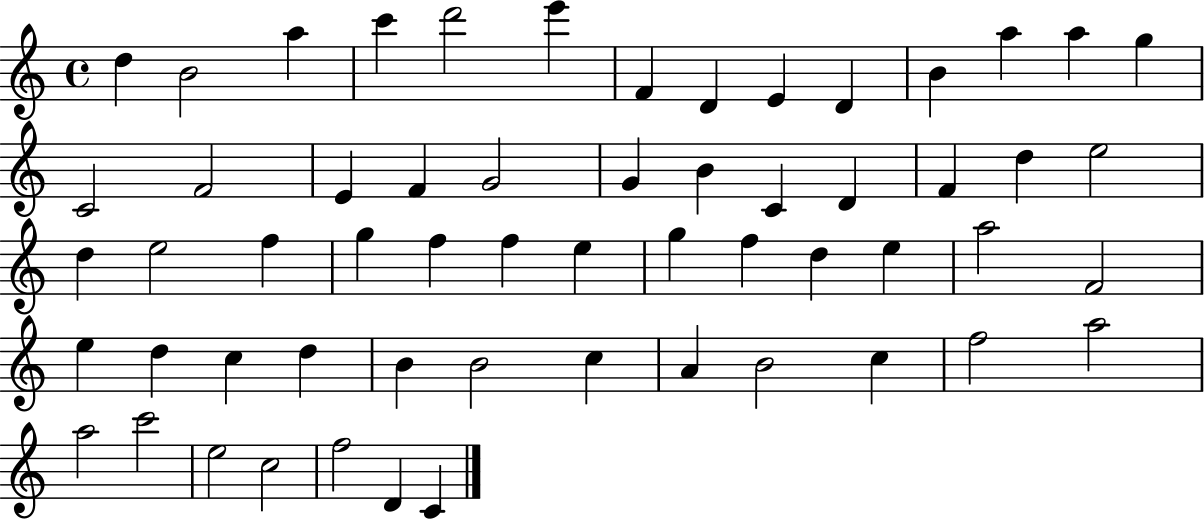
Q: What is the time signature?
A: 4/4